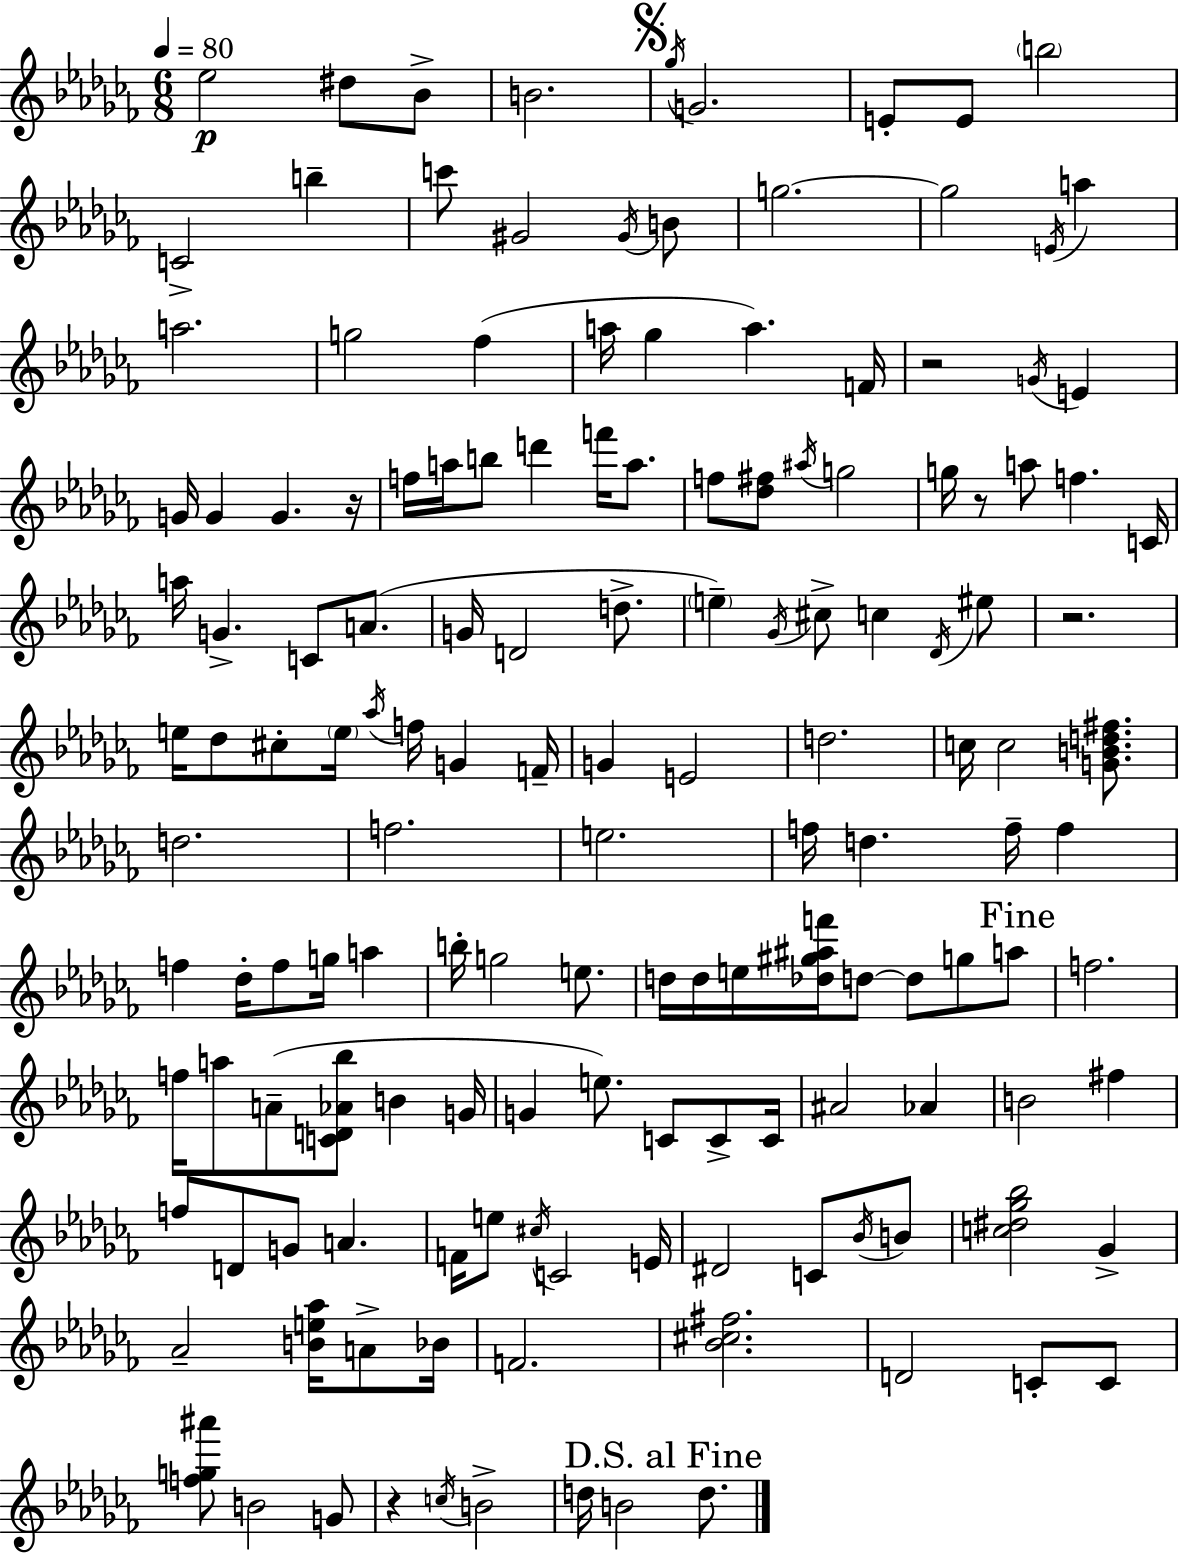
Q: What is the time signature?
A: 6/8